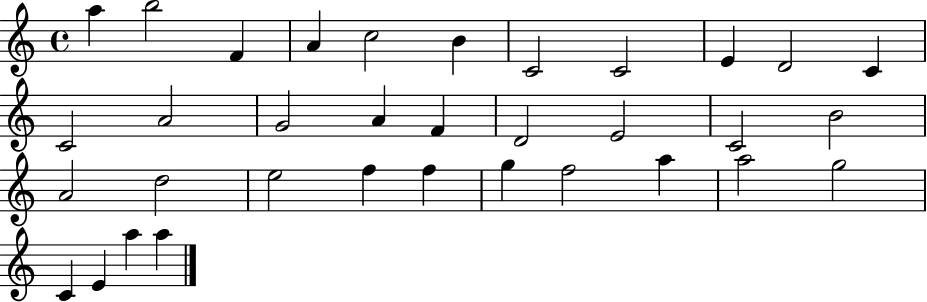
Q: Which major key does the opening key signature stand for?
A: C major